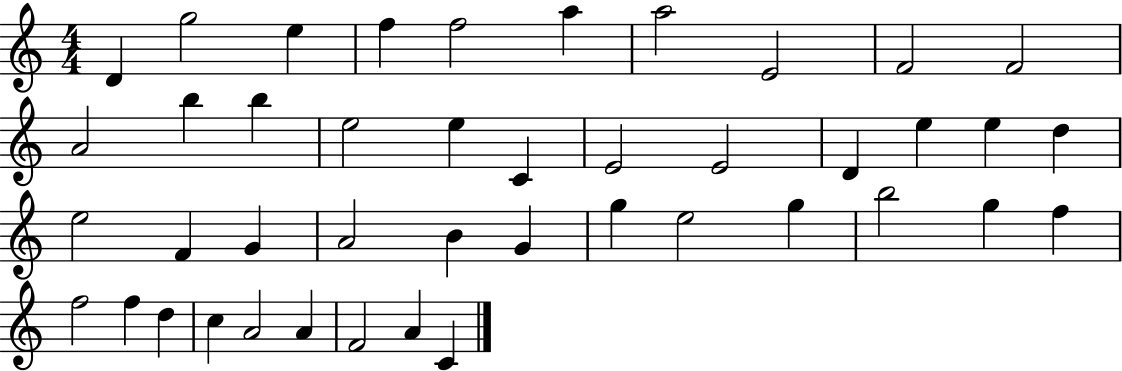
{
  \clef treble
  \numericTimeSignature
  \time 4/4
  \key c \major
  d'4 g''2 e''4 | f''4 f''2 a''4 | a''2 e'2 | f'2 f'2 | \break a'2 b''4 b''4 | e''2 e''4 c'4 | e'2 e'2 | d'4 e''4 e''4 d''4 | \break e''2 f'4 g'4 | a'2 b'4 g'4 | g''4 e''2 g''4 | b''2 g''4 f''4 | \break f''2 f''4 d''4 | c''4 a'2 a'4 | f'2 a'4 c'4 | \bar "|."
}